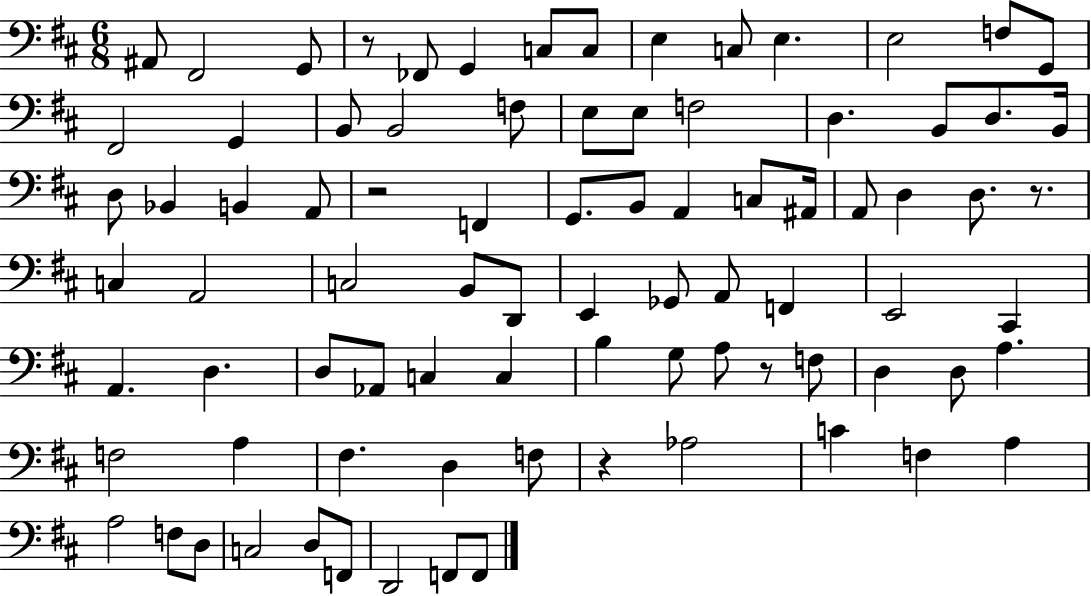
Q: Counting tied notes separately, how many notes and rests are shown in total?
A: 85